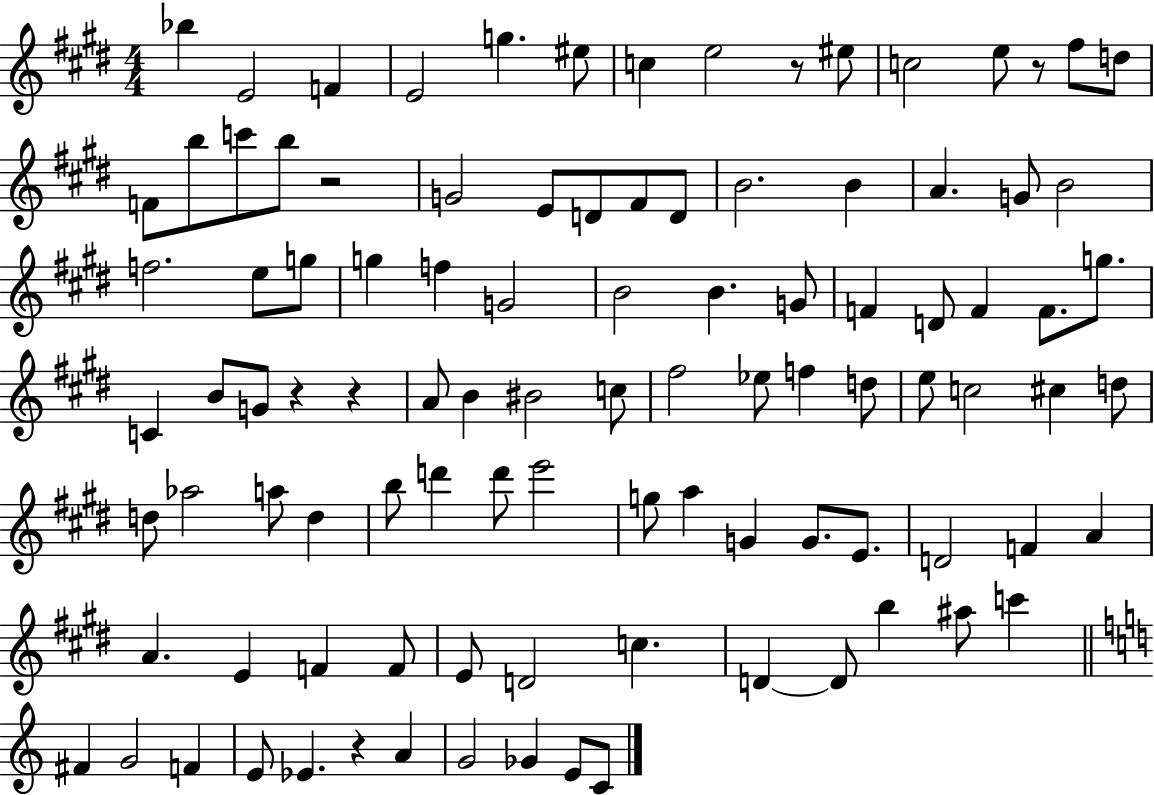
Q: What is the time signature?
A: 4/4